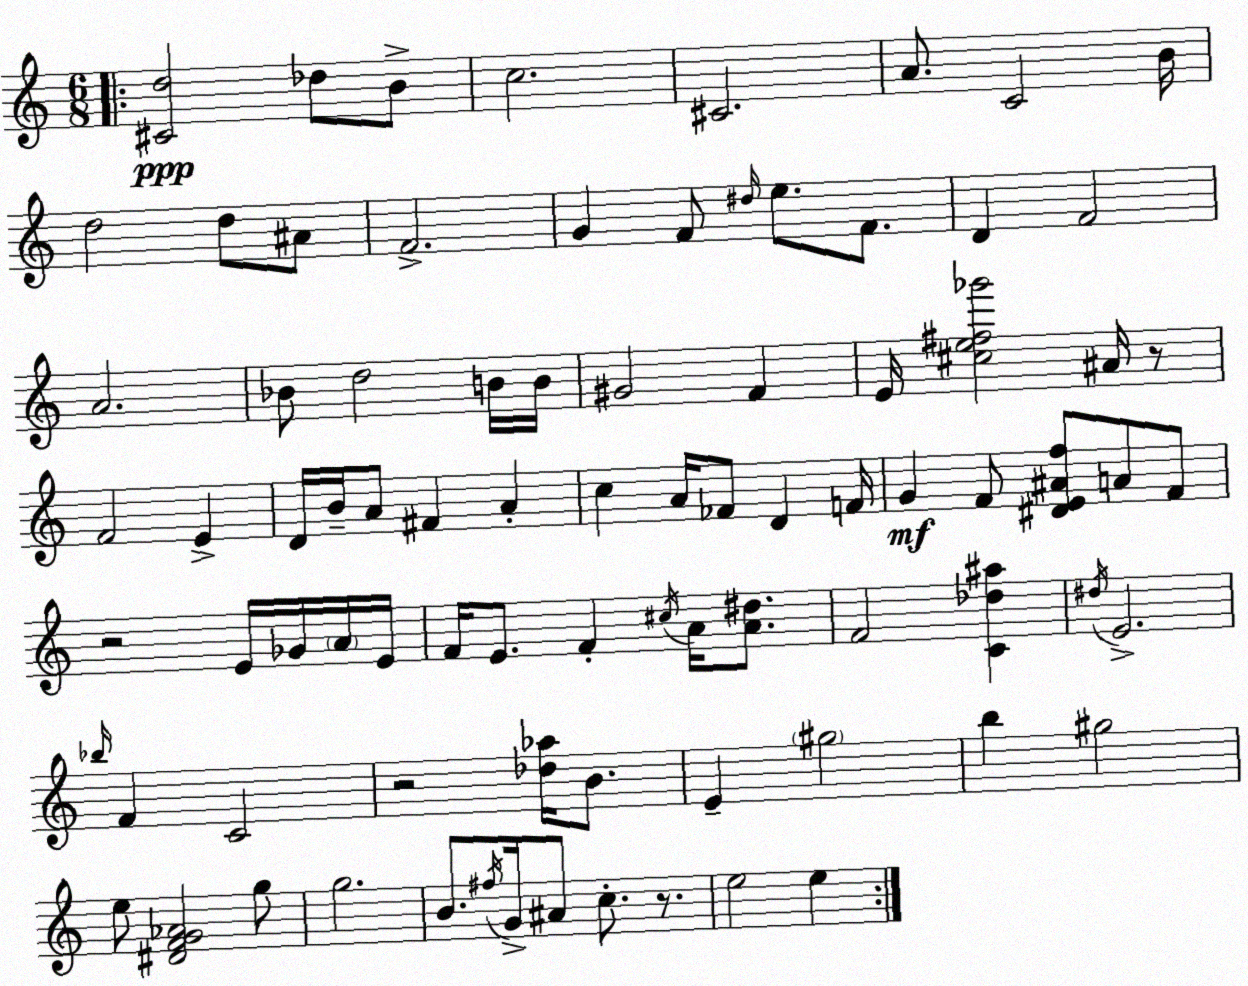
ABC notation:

X:1
T:
M:6/8
L:1/8
K:C
|: !ppp![^Cd]4 _d !accent!B | c6 | ^C6 | A3/2 C4 B/2 |
d4 d ^A | !accent!F6 | G2 F {^d/2} e3/2 F3/2 | D2 F4 |
A6 | _B d4 =B/2 =B/2 | ^G4 F2 | E/2 [^ce^f_g']4 ^A/2 z |
F4 !accent!E2 | D/2 !tenuto!B/2 A ^F2 .A2 | c2 A/2 _F D2 =F/2 | !mf!G2 F [^DE^Af] =A F |
z4 E/2 _G/2 A/2 E/2 | F/2 E3/2 .F2 {/^c/2} A/2 [A^d]3/2 | F4 [C_d^a]2 | {/^d/2} !accent!E6 |
{_b/2} F2 C4 | z4 [_d_a]/2 B3/2 | !tenuto!E2 ^g4 | b2 ^g4 |
e [^DFG_A]4 g | g6 | B3/2 {/^f/2} !accent!G/2 ^A .c3/2 z3/2 | e4 e2 :|